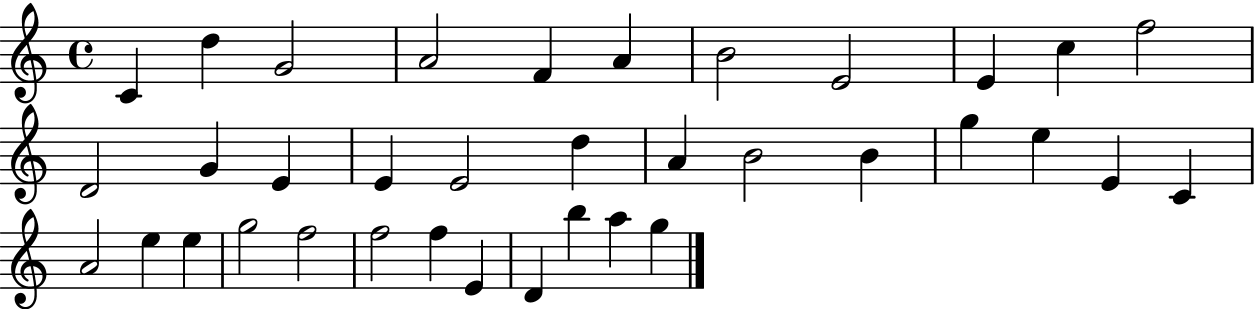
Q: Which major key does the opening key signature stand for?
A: C major